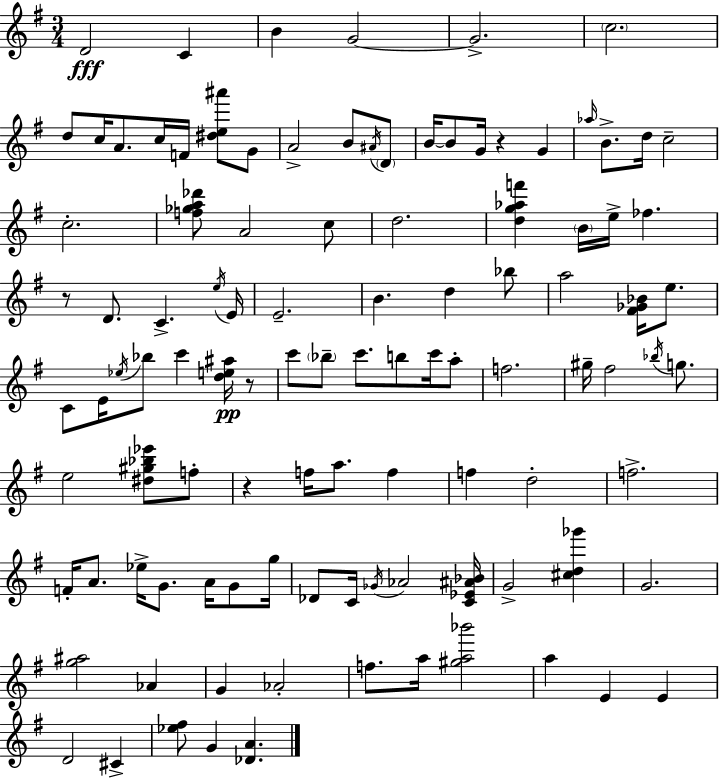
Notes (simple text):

D4/h C4/q B4/q G4/h G4/h. C5/h. D5/e C5/s A4/e. C5/s F4/s [D#5,E5,A#6]/e G4/e A4/h B4/e {A#4/s} D4/e B4/s B4/e G4/s R/q G4/q {Ab5/s} B4/e. D5/s C5/h C5/h. [F5,Gb5,A5,Db6]/e A4/h C5/e D5/h. [D5,G5,Ab5,F6]/q B4/s E5/s Fb5/q. R/e D4/e. C4/q. {E5/s} E4/s E4/h. B4/q. D5/q Bb5/e A5/h [F#4,Gb4,Bb4]/s E5/e. C4/e E4/s {Eb5/s} Bb5/e C6/q [D5,E5,A#5]/s R/e C6/e Bb5/e C6/e. B5/e C6/s A5/e F5/h. G#5/s F#5/h {Bb5/s} G5/e. E5/h [D#5,G#5,Bb5,Eb6]/e F5/e R/q F5/s A5/e. F5/q F5/q D5/h F5/h. F4/s A4/e. Eb5/s G4/e. A4/s G4/e G5/s Db4/e C4/s {Gb4/s} Ab4/h [C4,Eb4,A#4,Bb4]/s G4/h [C#5,D5,Gb6]/q G4/h. [G5,A#5]/h Ab4/q G4/q Ab4/h F5/e. A5/s [G#5,A5,Bb6]/h A5/q E4/q E4/q D4/h C#4/q [Eb5,F#5]/e G4/q [Db4,A4]/q.